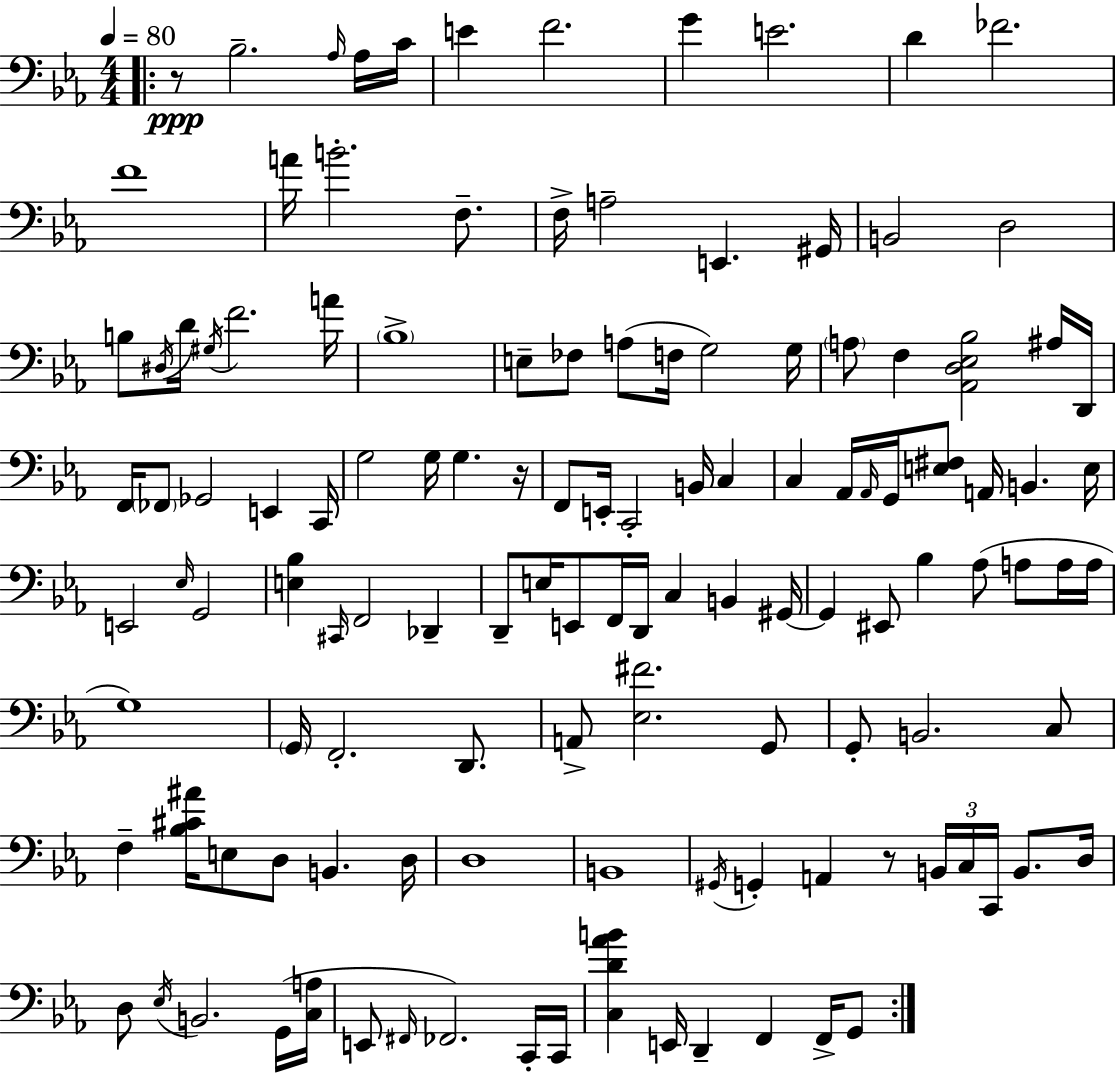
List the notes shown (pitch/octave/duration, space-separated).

R/e Bb3/h. {Ab3/s} Ab3/s C4/s E4/q F4/h. G4/q E4/h. D4/q Fb4/h. F4/w A4/s B4/h. F3/e. F3/s A3/h E2/q. G#2/s B2/h D3/h B3/e {D#3/s} D4/s {G#3/s} F4/h. A4/s Bb3/w E3/e Fb3/e A3/e F3/s G3/h G3/s A3/e F3/q [Ab2,D3,Eb3,Bb3]/h A#3/s D2/s F2/s Fb2/e Gb2/h E2/q C2/s G3/h G3/s G3/q. R/s F2/e E2/s C2/h B2/s C3/q C3/q Ab2/s {Ab2/s} G2/s [E3,F#3]/e A2/s B2/q. E3/s E2/h {Eb3/s} G2/h [E3,Bb3]/q {C#2/s} F2/h Db2/q D2/e E3/s E2/e F2/s D2/s C3/q B2/q G#2/s G#2/q E#2/e Bb3/q Ab3/e A3/e A3/s A3/s G3/w G2/s F2/h. D2/e. A2/e [Eb3,F#4]/h. G2/e G2/e B2/h. C3/e F3/q [Bb3,C#4,A#4]/s E3/e D3/e B2/q. D3/s D3/w B2/w {G#2/s} G2/q A2/q R/e 3(B2/s C3/s C2/s) B2/e. D3/s D3/e {Eb3/s} B2/h. G2/s [C3,A3]/s E2/e {F#2/s} Fb2/h. C2/s C2/s [C3,D4,Ab4,B4]/q E2/s D2/q F2/q F2/s G2/e